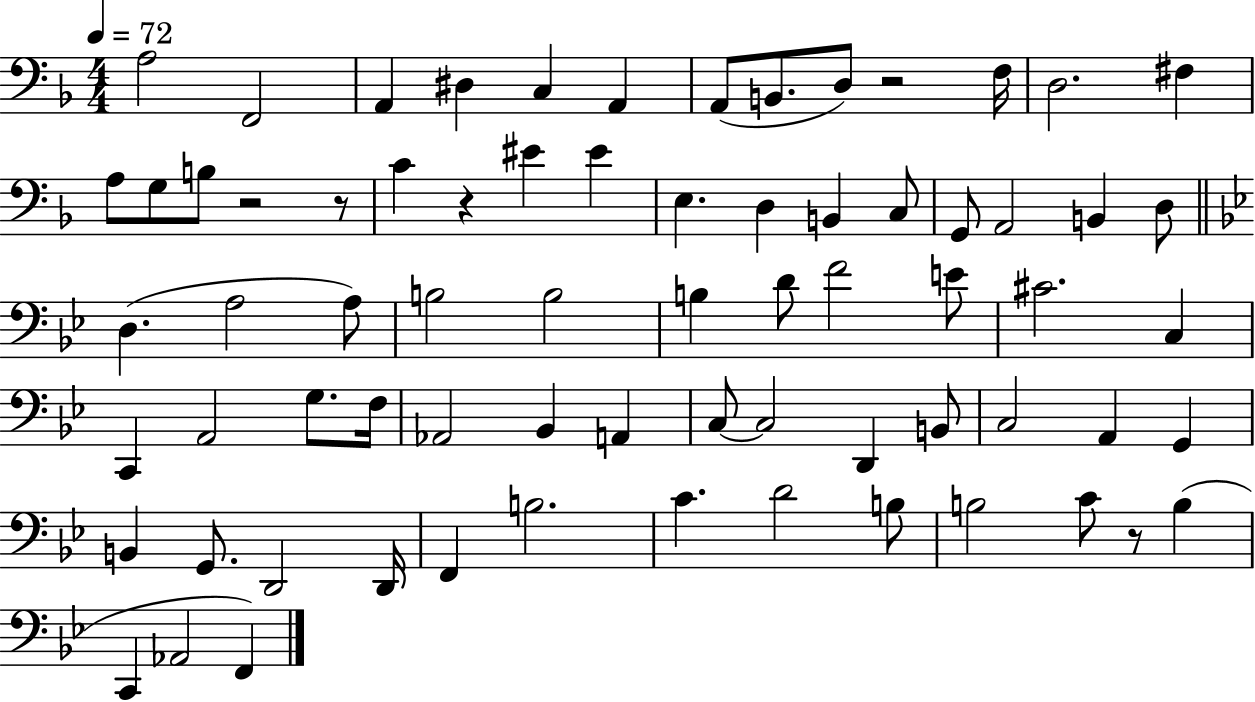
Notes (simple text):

A3/h F2/h A2/q D#3/q C3/q A2/q A2/e B2/e. D3/e R/h F3/s D3/h. F#3/q A3/e G3/e B3/e R/h R/e C4/q R/q E#4/q E#4/q E3/q. D3/q B2/q C3/e G2/e A2/h B2/q D3/e D3/q. A3/h A3/e B3/h B3/h B3/q D4/e F4/h E4/e C#4/h. C3/q C2/q A2/h G3/e. F3/s Ab2/h Bb2/q A2/q C3/e C3/h D2/q B2/e C3/h A2/q G2/q B2/q G2/e. D2/h D2/s F2/q B3/h. C4/q. D4/h B3/e B3/h C4/e R/e B3/q C2/q Ab2/h F2/q